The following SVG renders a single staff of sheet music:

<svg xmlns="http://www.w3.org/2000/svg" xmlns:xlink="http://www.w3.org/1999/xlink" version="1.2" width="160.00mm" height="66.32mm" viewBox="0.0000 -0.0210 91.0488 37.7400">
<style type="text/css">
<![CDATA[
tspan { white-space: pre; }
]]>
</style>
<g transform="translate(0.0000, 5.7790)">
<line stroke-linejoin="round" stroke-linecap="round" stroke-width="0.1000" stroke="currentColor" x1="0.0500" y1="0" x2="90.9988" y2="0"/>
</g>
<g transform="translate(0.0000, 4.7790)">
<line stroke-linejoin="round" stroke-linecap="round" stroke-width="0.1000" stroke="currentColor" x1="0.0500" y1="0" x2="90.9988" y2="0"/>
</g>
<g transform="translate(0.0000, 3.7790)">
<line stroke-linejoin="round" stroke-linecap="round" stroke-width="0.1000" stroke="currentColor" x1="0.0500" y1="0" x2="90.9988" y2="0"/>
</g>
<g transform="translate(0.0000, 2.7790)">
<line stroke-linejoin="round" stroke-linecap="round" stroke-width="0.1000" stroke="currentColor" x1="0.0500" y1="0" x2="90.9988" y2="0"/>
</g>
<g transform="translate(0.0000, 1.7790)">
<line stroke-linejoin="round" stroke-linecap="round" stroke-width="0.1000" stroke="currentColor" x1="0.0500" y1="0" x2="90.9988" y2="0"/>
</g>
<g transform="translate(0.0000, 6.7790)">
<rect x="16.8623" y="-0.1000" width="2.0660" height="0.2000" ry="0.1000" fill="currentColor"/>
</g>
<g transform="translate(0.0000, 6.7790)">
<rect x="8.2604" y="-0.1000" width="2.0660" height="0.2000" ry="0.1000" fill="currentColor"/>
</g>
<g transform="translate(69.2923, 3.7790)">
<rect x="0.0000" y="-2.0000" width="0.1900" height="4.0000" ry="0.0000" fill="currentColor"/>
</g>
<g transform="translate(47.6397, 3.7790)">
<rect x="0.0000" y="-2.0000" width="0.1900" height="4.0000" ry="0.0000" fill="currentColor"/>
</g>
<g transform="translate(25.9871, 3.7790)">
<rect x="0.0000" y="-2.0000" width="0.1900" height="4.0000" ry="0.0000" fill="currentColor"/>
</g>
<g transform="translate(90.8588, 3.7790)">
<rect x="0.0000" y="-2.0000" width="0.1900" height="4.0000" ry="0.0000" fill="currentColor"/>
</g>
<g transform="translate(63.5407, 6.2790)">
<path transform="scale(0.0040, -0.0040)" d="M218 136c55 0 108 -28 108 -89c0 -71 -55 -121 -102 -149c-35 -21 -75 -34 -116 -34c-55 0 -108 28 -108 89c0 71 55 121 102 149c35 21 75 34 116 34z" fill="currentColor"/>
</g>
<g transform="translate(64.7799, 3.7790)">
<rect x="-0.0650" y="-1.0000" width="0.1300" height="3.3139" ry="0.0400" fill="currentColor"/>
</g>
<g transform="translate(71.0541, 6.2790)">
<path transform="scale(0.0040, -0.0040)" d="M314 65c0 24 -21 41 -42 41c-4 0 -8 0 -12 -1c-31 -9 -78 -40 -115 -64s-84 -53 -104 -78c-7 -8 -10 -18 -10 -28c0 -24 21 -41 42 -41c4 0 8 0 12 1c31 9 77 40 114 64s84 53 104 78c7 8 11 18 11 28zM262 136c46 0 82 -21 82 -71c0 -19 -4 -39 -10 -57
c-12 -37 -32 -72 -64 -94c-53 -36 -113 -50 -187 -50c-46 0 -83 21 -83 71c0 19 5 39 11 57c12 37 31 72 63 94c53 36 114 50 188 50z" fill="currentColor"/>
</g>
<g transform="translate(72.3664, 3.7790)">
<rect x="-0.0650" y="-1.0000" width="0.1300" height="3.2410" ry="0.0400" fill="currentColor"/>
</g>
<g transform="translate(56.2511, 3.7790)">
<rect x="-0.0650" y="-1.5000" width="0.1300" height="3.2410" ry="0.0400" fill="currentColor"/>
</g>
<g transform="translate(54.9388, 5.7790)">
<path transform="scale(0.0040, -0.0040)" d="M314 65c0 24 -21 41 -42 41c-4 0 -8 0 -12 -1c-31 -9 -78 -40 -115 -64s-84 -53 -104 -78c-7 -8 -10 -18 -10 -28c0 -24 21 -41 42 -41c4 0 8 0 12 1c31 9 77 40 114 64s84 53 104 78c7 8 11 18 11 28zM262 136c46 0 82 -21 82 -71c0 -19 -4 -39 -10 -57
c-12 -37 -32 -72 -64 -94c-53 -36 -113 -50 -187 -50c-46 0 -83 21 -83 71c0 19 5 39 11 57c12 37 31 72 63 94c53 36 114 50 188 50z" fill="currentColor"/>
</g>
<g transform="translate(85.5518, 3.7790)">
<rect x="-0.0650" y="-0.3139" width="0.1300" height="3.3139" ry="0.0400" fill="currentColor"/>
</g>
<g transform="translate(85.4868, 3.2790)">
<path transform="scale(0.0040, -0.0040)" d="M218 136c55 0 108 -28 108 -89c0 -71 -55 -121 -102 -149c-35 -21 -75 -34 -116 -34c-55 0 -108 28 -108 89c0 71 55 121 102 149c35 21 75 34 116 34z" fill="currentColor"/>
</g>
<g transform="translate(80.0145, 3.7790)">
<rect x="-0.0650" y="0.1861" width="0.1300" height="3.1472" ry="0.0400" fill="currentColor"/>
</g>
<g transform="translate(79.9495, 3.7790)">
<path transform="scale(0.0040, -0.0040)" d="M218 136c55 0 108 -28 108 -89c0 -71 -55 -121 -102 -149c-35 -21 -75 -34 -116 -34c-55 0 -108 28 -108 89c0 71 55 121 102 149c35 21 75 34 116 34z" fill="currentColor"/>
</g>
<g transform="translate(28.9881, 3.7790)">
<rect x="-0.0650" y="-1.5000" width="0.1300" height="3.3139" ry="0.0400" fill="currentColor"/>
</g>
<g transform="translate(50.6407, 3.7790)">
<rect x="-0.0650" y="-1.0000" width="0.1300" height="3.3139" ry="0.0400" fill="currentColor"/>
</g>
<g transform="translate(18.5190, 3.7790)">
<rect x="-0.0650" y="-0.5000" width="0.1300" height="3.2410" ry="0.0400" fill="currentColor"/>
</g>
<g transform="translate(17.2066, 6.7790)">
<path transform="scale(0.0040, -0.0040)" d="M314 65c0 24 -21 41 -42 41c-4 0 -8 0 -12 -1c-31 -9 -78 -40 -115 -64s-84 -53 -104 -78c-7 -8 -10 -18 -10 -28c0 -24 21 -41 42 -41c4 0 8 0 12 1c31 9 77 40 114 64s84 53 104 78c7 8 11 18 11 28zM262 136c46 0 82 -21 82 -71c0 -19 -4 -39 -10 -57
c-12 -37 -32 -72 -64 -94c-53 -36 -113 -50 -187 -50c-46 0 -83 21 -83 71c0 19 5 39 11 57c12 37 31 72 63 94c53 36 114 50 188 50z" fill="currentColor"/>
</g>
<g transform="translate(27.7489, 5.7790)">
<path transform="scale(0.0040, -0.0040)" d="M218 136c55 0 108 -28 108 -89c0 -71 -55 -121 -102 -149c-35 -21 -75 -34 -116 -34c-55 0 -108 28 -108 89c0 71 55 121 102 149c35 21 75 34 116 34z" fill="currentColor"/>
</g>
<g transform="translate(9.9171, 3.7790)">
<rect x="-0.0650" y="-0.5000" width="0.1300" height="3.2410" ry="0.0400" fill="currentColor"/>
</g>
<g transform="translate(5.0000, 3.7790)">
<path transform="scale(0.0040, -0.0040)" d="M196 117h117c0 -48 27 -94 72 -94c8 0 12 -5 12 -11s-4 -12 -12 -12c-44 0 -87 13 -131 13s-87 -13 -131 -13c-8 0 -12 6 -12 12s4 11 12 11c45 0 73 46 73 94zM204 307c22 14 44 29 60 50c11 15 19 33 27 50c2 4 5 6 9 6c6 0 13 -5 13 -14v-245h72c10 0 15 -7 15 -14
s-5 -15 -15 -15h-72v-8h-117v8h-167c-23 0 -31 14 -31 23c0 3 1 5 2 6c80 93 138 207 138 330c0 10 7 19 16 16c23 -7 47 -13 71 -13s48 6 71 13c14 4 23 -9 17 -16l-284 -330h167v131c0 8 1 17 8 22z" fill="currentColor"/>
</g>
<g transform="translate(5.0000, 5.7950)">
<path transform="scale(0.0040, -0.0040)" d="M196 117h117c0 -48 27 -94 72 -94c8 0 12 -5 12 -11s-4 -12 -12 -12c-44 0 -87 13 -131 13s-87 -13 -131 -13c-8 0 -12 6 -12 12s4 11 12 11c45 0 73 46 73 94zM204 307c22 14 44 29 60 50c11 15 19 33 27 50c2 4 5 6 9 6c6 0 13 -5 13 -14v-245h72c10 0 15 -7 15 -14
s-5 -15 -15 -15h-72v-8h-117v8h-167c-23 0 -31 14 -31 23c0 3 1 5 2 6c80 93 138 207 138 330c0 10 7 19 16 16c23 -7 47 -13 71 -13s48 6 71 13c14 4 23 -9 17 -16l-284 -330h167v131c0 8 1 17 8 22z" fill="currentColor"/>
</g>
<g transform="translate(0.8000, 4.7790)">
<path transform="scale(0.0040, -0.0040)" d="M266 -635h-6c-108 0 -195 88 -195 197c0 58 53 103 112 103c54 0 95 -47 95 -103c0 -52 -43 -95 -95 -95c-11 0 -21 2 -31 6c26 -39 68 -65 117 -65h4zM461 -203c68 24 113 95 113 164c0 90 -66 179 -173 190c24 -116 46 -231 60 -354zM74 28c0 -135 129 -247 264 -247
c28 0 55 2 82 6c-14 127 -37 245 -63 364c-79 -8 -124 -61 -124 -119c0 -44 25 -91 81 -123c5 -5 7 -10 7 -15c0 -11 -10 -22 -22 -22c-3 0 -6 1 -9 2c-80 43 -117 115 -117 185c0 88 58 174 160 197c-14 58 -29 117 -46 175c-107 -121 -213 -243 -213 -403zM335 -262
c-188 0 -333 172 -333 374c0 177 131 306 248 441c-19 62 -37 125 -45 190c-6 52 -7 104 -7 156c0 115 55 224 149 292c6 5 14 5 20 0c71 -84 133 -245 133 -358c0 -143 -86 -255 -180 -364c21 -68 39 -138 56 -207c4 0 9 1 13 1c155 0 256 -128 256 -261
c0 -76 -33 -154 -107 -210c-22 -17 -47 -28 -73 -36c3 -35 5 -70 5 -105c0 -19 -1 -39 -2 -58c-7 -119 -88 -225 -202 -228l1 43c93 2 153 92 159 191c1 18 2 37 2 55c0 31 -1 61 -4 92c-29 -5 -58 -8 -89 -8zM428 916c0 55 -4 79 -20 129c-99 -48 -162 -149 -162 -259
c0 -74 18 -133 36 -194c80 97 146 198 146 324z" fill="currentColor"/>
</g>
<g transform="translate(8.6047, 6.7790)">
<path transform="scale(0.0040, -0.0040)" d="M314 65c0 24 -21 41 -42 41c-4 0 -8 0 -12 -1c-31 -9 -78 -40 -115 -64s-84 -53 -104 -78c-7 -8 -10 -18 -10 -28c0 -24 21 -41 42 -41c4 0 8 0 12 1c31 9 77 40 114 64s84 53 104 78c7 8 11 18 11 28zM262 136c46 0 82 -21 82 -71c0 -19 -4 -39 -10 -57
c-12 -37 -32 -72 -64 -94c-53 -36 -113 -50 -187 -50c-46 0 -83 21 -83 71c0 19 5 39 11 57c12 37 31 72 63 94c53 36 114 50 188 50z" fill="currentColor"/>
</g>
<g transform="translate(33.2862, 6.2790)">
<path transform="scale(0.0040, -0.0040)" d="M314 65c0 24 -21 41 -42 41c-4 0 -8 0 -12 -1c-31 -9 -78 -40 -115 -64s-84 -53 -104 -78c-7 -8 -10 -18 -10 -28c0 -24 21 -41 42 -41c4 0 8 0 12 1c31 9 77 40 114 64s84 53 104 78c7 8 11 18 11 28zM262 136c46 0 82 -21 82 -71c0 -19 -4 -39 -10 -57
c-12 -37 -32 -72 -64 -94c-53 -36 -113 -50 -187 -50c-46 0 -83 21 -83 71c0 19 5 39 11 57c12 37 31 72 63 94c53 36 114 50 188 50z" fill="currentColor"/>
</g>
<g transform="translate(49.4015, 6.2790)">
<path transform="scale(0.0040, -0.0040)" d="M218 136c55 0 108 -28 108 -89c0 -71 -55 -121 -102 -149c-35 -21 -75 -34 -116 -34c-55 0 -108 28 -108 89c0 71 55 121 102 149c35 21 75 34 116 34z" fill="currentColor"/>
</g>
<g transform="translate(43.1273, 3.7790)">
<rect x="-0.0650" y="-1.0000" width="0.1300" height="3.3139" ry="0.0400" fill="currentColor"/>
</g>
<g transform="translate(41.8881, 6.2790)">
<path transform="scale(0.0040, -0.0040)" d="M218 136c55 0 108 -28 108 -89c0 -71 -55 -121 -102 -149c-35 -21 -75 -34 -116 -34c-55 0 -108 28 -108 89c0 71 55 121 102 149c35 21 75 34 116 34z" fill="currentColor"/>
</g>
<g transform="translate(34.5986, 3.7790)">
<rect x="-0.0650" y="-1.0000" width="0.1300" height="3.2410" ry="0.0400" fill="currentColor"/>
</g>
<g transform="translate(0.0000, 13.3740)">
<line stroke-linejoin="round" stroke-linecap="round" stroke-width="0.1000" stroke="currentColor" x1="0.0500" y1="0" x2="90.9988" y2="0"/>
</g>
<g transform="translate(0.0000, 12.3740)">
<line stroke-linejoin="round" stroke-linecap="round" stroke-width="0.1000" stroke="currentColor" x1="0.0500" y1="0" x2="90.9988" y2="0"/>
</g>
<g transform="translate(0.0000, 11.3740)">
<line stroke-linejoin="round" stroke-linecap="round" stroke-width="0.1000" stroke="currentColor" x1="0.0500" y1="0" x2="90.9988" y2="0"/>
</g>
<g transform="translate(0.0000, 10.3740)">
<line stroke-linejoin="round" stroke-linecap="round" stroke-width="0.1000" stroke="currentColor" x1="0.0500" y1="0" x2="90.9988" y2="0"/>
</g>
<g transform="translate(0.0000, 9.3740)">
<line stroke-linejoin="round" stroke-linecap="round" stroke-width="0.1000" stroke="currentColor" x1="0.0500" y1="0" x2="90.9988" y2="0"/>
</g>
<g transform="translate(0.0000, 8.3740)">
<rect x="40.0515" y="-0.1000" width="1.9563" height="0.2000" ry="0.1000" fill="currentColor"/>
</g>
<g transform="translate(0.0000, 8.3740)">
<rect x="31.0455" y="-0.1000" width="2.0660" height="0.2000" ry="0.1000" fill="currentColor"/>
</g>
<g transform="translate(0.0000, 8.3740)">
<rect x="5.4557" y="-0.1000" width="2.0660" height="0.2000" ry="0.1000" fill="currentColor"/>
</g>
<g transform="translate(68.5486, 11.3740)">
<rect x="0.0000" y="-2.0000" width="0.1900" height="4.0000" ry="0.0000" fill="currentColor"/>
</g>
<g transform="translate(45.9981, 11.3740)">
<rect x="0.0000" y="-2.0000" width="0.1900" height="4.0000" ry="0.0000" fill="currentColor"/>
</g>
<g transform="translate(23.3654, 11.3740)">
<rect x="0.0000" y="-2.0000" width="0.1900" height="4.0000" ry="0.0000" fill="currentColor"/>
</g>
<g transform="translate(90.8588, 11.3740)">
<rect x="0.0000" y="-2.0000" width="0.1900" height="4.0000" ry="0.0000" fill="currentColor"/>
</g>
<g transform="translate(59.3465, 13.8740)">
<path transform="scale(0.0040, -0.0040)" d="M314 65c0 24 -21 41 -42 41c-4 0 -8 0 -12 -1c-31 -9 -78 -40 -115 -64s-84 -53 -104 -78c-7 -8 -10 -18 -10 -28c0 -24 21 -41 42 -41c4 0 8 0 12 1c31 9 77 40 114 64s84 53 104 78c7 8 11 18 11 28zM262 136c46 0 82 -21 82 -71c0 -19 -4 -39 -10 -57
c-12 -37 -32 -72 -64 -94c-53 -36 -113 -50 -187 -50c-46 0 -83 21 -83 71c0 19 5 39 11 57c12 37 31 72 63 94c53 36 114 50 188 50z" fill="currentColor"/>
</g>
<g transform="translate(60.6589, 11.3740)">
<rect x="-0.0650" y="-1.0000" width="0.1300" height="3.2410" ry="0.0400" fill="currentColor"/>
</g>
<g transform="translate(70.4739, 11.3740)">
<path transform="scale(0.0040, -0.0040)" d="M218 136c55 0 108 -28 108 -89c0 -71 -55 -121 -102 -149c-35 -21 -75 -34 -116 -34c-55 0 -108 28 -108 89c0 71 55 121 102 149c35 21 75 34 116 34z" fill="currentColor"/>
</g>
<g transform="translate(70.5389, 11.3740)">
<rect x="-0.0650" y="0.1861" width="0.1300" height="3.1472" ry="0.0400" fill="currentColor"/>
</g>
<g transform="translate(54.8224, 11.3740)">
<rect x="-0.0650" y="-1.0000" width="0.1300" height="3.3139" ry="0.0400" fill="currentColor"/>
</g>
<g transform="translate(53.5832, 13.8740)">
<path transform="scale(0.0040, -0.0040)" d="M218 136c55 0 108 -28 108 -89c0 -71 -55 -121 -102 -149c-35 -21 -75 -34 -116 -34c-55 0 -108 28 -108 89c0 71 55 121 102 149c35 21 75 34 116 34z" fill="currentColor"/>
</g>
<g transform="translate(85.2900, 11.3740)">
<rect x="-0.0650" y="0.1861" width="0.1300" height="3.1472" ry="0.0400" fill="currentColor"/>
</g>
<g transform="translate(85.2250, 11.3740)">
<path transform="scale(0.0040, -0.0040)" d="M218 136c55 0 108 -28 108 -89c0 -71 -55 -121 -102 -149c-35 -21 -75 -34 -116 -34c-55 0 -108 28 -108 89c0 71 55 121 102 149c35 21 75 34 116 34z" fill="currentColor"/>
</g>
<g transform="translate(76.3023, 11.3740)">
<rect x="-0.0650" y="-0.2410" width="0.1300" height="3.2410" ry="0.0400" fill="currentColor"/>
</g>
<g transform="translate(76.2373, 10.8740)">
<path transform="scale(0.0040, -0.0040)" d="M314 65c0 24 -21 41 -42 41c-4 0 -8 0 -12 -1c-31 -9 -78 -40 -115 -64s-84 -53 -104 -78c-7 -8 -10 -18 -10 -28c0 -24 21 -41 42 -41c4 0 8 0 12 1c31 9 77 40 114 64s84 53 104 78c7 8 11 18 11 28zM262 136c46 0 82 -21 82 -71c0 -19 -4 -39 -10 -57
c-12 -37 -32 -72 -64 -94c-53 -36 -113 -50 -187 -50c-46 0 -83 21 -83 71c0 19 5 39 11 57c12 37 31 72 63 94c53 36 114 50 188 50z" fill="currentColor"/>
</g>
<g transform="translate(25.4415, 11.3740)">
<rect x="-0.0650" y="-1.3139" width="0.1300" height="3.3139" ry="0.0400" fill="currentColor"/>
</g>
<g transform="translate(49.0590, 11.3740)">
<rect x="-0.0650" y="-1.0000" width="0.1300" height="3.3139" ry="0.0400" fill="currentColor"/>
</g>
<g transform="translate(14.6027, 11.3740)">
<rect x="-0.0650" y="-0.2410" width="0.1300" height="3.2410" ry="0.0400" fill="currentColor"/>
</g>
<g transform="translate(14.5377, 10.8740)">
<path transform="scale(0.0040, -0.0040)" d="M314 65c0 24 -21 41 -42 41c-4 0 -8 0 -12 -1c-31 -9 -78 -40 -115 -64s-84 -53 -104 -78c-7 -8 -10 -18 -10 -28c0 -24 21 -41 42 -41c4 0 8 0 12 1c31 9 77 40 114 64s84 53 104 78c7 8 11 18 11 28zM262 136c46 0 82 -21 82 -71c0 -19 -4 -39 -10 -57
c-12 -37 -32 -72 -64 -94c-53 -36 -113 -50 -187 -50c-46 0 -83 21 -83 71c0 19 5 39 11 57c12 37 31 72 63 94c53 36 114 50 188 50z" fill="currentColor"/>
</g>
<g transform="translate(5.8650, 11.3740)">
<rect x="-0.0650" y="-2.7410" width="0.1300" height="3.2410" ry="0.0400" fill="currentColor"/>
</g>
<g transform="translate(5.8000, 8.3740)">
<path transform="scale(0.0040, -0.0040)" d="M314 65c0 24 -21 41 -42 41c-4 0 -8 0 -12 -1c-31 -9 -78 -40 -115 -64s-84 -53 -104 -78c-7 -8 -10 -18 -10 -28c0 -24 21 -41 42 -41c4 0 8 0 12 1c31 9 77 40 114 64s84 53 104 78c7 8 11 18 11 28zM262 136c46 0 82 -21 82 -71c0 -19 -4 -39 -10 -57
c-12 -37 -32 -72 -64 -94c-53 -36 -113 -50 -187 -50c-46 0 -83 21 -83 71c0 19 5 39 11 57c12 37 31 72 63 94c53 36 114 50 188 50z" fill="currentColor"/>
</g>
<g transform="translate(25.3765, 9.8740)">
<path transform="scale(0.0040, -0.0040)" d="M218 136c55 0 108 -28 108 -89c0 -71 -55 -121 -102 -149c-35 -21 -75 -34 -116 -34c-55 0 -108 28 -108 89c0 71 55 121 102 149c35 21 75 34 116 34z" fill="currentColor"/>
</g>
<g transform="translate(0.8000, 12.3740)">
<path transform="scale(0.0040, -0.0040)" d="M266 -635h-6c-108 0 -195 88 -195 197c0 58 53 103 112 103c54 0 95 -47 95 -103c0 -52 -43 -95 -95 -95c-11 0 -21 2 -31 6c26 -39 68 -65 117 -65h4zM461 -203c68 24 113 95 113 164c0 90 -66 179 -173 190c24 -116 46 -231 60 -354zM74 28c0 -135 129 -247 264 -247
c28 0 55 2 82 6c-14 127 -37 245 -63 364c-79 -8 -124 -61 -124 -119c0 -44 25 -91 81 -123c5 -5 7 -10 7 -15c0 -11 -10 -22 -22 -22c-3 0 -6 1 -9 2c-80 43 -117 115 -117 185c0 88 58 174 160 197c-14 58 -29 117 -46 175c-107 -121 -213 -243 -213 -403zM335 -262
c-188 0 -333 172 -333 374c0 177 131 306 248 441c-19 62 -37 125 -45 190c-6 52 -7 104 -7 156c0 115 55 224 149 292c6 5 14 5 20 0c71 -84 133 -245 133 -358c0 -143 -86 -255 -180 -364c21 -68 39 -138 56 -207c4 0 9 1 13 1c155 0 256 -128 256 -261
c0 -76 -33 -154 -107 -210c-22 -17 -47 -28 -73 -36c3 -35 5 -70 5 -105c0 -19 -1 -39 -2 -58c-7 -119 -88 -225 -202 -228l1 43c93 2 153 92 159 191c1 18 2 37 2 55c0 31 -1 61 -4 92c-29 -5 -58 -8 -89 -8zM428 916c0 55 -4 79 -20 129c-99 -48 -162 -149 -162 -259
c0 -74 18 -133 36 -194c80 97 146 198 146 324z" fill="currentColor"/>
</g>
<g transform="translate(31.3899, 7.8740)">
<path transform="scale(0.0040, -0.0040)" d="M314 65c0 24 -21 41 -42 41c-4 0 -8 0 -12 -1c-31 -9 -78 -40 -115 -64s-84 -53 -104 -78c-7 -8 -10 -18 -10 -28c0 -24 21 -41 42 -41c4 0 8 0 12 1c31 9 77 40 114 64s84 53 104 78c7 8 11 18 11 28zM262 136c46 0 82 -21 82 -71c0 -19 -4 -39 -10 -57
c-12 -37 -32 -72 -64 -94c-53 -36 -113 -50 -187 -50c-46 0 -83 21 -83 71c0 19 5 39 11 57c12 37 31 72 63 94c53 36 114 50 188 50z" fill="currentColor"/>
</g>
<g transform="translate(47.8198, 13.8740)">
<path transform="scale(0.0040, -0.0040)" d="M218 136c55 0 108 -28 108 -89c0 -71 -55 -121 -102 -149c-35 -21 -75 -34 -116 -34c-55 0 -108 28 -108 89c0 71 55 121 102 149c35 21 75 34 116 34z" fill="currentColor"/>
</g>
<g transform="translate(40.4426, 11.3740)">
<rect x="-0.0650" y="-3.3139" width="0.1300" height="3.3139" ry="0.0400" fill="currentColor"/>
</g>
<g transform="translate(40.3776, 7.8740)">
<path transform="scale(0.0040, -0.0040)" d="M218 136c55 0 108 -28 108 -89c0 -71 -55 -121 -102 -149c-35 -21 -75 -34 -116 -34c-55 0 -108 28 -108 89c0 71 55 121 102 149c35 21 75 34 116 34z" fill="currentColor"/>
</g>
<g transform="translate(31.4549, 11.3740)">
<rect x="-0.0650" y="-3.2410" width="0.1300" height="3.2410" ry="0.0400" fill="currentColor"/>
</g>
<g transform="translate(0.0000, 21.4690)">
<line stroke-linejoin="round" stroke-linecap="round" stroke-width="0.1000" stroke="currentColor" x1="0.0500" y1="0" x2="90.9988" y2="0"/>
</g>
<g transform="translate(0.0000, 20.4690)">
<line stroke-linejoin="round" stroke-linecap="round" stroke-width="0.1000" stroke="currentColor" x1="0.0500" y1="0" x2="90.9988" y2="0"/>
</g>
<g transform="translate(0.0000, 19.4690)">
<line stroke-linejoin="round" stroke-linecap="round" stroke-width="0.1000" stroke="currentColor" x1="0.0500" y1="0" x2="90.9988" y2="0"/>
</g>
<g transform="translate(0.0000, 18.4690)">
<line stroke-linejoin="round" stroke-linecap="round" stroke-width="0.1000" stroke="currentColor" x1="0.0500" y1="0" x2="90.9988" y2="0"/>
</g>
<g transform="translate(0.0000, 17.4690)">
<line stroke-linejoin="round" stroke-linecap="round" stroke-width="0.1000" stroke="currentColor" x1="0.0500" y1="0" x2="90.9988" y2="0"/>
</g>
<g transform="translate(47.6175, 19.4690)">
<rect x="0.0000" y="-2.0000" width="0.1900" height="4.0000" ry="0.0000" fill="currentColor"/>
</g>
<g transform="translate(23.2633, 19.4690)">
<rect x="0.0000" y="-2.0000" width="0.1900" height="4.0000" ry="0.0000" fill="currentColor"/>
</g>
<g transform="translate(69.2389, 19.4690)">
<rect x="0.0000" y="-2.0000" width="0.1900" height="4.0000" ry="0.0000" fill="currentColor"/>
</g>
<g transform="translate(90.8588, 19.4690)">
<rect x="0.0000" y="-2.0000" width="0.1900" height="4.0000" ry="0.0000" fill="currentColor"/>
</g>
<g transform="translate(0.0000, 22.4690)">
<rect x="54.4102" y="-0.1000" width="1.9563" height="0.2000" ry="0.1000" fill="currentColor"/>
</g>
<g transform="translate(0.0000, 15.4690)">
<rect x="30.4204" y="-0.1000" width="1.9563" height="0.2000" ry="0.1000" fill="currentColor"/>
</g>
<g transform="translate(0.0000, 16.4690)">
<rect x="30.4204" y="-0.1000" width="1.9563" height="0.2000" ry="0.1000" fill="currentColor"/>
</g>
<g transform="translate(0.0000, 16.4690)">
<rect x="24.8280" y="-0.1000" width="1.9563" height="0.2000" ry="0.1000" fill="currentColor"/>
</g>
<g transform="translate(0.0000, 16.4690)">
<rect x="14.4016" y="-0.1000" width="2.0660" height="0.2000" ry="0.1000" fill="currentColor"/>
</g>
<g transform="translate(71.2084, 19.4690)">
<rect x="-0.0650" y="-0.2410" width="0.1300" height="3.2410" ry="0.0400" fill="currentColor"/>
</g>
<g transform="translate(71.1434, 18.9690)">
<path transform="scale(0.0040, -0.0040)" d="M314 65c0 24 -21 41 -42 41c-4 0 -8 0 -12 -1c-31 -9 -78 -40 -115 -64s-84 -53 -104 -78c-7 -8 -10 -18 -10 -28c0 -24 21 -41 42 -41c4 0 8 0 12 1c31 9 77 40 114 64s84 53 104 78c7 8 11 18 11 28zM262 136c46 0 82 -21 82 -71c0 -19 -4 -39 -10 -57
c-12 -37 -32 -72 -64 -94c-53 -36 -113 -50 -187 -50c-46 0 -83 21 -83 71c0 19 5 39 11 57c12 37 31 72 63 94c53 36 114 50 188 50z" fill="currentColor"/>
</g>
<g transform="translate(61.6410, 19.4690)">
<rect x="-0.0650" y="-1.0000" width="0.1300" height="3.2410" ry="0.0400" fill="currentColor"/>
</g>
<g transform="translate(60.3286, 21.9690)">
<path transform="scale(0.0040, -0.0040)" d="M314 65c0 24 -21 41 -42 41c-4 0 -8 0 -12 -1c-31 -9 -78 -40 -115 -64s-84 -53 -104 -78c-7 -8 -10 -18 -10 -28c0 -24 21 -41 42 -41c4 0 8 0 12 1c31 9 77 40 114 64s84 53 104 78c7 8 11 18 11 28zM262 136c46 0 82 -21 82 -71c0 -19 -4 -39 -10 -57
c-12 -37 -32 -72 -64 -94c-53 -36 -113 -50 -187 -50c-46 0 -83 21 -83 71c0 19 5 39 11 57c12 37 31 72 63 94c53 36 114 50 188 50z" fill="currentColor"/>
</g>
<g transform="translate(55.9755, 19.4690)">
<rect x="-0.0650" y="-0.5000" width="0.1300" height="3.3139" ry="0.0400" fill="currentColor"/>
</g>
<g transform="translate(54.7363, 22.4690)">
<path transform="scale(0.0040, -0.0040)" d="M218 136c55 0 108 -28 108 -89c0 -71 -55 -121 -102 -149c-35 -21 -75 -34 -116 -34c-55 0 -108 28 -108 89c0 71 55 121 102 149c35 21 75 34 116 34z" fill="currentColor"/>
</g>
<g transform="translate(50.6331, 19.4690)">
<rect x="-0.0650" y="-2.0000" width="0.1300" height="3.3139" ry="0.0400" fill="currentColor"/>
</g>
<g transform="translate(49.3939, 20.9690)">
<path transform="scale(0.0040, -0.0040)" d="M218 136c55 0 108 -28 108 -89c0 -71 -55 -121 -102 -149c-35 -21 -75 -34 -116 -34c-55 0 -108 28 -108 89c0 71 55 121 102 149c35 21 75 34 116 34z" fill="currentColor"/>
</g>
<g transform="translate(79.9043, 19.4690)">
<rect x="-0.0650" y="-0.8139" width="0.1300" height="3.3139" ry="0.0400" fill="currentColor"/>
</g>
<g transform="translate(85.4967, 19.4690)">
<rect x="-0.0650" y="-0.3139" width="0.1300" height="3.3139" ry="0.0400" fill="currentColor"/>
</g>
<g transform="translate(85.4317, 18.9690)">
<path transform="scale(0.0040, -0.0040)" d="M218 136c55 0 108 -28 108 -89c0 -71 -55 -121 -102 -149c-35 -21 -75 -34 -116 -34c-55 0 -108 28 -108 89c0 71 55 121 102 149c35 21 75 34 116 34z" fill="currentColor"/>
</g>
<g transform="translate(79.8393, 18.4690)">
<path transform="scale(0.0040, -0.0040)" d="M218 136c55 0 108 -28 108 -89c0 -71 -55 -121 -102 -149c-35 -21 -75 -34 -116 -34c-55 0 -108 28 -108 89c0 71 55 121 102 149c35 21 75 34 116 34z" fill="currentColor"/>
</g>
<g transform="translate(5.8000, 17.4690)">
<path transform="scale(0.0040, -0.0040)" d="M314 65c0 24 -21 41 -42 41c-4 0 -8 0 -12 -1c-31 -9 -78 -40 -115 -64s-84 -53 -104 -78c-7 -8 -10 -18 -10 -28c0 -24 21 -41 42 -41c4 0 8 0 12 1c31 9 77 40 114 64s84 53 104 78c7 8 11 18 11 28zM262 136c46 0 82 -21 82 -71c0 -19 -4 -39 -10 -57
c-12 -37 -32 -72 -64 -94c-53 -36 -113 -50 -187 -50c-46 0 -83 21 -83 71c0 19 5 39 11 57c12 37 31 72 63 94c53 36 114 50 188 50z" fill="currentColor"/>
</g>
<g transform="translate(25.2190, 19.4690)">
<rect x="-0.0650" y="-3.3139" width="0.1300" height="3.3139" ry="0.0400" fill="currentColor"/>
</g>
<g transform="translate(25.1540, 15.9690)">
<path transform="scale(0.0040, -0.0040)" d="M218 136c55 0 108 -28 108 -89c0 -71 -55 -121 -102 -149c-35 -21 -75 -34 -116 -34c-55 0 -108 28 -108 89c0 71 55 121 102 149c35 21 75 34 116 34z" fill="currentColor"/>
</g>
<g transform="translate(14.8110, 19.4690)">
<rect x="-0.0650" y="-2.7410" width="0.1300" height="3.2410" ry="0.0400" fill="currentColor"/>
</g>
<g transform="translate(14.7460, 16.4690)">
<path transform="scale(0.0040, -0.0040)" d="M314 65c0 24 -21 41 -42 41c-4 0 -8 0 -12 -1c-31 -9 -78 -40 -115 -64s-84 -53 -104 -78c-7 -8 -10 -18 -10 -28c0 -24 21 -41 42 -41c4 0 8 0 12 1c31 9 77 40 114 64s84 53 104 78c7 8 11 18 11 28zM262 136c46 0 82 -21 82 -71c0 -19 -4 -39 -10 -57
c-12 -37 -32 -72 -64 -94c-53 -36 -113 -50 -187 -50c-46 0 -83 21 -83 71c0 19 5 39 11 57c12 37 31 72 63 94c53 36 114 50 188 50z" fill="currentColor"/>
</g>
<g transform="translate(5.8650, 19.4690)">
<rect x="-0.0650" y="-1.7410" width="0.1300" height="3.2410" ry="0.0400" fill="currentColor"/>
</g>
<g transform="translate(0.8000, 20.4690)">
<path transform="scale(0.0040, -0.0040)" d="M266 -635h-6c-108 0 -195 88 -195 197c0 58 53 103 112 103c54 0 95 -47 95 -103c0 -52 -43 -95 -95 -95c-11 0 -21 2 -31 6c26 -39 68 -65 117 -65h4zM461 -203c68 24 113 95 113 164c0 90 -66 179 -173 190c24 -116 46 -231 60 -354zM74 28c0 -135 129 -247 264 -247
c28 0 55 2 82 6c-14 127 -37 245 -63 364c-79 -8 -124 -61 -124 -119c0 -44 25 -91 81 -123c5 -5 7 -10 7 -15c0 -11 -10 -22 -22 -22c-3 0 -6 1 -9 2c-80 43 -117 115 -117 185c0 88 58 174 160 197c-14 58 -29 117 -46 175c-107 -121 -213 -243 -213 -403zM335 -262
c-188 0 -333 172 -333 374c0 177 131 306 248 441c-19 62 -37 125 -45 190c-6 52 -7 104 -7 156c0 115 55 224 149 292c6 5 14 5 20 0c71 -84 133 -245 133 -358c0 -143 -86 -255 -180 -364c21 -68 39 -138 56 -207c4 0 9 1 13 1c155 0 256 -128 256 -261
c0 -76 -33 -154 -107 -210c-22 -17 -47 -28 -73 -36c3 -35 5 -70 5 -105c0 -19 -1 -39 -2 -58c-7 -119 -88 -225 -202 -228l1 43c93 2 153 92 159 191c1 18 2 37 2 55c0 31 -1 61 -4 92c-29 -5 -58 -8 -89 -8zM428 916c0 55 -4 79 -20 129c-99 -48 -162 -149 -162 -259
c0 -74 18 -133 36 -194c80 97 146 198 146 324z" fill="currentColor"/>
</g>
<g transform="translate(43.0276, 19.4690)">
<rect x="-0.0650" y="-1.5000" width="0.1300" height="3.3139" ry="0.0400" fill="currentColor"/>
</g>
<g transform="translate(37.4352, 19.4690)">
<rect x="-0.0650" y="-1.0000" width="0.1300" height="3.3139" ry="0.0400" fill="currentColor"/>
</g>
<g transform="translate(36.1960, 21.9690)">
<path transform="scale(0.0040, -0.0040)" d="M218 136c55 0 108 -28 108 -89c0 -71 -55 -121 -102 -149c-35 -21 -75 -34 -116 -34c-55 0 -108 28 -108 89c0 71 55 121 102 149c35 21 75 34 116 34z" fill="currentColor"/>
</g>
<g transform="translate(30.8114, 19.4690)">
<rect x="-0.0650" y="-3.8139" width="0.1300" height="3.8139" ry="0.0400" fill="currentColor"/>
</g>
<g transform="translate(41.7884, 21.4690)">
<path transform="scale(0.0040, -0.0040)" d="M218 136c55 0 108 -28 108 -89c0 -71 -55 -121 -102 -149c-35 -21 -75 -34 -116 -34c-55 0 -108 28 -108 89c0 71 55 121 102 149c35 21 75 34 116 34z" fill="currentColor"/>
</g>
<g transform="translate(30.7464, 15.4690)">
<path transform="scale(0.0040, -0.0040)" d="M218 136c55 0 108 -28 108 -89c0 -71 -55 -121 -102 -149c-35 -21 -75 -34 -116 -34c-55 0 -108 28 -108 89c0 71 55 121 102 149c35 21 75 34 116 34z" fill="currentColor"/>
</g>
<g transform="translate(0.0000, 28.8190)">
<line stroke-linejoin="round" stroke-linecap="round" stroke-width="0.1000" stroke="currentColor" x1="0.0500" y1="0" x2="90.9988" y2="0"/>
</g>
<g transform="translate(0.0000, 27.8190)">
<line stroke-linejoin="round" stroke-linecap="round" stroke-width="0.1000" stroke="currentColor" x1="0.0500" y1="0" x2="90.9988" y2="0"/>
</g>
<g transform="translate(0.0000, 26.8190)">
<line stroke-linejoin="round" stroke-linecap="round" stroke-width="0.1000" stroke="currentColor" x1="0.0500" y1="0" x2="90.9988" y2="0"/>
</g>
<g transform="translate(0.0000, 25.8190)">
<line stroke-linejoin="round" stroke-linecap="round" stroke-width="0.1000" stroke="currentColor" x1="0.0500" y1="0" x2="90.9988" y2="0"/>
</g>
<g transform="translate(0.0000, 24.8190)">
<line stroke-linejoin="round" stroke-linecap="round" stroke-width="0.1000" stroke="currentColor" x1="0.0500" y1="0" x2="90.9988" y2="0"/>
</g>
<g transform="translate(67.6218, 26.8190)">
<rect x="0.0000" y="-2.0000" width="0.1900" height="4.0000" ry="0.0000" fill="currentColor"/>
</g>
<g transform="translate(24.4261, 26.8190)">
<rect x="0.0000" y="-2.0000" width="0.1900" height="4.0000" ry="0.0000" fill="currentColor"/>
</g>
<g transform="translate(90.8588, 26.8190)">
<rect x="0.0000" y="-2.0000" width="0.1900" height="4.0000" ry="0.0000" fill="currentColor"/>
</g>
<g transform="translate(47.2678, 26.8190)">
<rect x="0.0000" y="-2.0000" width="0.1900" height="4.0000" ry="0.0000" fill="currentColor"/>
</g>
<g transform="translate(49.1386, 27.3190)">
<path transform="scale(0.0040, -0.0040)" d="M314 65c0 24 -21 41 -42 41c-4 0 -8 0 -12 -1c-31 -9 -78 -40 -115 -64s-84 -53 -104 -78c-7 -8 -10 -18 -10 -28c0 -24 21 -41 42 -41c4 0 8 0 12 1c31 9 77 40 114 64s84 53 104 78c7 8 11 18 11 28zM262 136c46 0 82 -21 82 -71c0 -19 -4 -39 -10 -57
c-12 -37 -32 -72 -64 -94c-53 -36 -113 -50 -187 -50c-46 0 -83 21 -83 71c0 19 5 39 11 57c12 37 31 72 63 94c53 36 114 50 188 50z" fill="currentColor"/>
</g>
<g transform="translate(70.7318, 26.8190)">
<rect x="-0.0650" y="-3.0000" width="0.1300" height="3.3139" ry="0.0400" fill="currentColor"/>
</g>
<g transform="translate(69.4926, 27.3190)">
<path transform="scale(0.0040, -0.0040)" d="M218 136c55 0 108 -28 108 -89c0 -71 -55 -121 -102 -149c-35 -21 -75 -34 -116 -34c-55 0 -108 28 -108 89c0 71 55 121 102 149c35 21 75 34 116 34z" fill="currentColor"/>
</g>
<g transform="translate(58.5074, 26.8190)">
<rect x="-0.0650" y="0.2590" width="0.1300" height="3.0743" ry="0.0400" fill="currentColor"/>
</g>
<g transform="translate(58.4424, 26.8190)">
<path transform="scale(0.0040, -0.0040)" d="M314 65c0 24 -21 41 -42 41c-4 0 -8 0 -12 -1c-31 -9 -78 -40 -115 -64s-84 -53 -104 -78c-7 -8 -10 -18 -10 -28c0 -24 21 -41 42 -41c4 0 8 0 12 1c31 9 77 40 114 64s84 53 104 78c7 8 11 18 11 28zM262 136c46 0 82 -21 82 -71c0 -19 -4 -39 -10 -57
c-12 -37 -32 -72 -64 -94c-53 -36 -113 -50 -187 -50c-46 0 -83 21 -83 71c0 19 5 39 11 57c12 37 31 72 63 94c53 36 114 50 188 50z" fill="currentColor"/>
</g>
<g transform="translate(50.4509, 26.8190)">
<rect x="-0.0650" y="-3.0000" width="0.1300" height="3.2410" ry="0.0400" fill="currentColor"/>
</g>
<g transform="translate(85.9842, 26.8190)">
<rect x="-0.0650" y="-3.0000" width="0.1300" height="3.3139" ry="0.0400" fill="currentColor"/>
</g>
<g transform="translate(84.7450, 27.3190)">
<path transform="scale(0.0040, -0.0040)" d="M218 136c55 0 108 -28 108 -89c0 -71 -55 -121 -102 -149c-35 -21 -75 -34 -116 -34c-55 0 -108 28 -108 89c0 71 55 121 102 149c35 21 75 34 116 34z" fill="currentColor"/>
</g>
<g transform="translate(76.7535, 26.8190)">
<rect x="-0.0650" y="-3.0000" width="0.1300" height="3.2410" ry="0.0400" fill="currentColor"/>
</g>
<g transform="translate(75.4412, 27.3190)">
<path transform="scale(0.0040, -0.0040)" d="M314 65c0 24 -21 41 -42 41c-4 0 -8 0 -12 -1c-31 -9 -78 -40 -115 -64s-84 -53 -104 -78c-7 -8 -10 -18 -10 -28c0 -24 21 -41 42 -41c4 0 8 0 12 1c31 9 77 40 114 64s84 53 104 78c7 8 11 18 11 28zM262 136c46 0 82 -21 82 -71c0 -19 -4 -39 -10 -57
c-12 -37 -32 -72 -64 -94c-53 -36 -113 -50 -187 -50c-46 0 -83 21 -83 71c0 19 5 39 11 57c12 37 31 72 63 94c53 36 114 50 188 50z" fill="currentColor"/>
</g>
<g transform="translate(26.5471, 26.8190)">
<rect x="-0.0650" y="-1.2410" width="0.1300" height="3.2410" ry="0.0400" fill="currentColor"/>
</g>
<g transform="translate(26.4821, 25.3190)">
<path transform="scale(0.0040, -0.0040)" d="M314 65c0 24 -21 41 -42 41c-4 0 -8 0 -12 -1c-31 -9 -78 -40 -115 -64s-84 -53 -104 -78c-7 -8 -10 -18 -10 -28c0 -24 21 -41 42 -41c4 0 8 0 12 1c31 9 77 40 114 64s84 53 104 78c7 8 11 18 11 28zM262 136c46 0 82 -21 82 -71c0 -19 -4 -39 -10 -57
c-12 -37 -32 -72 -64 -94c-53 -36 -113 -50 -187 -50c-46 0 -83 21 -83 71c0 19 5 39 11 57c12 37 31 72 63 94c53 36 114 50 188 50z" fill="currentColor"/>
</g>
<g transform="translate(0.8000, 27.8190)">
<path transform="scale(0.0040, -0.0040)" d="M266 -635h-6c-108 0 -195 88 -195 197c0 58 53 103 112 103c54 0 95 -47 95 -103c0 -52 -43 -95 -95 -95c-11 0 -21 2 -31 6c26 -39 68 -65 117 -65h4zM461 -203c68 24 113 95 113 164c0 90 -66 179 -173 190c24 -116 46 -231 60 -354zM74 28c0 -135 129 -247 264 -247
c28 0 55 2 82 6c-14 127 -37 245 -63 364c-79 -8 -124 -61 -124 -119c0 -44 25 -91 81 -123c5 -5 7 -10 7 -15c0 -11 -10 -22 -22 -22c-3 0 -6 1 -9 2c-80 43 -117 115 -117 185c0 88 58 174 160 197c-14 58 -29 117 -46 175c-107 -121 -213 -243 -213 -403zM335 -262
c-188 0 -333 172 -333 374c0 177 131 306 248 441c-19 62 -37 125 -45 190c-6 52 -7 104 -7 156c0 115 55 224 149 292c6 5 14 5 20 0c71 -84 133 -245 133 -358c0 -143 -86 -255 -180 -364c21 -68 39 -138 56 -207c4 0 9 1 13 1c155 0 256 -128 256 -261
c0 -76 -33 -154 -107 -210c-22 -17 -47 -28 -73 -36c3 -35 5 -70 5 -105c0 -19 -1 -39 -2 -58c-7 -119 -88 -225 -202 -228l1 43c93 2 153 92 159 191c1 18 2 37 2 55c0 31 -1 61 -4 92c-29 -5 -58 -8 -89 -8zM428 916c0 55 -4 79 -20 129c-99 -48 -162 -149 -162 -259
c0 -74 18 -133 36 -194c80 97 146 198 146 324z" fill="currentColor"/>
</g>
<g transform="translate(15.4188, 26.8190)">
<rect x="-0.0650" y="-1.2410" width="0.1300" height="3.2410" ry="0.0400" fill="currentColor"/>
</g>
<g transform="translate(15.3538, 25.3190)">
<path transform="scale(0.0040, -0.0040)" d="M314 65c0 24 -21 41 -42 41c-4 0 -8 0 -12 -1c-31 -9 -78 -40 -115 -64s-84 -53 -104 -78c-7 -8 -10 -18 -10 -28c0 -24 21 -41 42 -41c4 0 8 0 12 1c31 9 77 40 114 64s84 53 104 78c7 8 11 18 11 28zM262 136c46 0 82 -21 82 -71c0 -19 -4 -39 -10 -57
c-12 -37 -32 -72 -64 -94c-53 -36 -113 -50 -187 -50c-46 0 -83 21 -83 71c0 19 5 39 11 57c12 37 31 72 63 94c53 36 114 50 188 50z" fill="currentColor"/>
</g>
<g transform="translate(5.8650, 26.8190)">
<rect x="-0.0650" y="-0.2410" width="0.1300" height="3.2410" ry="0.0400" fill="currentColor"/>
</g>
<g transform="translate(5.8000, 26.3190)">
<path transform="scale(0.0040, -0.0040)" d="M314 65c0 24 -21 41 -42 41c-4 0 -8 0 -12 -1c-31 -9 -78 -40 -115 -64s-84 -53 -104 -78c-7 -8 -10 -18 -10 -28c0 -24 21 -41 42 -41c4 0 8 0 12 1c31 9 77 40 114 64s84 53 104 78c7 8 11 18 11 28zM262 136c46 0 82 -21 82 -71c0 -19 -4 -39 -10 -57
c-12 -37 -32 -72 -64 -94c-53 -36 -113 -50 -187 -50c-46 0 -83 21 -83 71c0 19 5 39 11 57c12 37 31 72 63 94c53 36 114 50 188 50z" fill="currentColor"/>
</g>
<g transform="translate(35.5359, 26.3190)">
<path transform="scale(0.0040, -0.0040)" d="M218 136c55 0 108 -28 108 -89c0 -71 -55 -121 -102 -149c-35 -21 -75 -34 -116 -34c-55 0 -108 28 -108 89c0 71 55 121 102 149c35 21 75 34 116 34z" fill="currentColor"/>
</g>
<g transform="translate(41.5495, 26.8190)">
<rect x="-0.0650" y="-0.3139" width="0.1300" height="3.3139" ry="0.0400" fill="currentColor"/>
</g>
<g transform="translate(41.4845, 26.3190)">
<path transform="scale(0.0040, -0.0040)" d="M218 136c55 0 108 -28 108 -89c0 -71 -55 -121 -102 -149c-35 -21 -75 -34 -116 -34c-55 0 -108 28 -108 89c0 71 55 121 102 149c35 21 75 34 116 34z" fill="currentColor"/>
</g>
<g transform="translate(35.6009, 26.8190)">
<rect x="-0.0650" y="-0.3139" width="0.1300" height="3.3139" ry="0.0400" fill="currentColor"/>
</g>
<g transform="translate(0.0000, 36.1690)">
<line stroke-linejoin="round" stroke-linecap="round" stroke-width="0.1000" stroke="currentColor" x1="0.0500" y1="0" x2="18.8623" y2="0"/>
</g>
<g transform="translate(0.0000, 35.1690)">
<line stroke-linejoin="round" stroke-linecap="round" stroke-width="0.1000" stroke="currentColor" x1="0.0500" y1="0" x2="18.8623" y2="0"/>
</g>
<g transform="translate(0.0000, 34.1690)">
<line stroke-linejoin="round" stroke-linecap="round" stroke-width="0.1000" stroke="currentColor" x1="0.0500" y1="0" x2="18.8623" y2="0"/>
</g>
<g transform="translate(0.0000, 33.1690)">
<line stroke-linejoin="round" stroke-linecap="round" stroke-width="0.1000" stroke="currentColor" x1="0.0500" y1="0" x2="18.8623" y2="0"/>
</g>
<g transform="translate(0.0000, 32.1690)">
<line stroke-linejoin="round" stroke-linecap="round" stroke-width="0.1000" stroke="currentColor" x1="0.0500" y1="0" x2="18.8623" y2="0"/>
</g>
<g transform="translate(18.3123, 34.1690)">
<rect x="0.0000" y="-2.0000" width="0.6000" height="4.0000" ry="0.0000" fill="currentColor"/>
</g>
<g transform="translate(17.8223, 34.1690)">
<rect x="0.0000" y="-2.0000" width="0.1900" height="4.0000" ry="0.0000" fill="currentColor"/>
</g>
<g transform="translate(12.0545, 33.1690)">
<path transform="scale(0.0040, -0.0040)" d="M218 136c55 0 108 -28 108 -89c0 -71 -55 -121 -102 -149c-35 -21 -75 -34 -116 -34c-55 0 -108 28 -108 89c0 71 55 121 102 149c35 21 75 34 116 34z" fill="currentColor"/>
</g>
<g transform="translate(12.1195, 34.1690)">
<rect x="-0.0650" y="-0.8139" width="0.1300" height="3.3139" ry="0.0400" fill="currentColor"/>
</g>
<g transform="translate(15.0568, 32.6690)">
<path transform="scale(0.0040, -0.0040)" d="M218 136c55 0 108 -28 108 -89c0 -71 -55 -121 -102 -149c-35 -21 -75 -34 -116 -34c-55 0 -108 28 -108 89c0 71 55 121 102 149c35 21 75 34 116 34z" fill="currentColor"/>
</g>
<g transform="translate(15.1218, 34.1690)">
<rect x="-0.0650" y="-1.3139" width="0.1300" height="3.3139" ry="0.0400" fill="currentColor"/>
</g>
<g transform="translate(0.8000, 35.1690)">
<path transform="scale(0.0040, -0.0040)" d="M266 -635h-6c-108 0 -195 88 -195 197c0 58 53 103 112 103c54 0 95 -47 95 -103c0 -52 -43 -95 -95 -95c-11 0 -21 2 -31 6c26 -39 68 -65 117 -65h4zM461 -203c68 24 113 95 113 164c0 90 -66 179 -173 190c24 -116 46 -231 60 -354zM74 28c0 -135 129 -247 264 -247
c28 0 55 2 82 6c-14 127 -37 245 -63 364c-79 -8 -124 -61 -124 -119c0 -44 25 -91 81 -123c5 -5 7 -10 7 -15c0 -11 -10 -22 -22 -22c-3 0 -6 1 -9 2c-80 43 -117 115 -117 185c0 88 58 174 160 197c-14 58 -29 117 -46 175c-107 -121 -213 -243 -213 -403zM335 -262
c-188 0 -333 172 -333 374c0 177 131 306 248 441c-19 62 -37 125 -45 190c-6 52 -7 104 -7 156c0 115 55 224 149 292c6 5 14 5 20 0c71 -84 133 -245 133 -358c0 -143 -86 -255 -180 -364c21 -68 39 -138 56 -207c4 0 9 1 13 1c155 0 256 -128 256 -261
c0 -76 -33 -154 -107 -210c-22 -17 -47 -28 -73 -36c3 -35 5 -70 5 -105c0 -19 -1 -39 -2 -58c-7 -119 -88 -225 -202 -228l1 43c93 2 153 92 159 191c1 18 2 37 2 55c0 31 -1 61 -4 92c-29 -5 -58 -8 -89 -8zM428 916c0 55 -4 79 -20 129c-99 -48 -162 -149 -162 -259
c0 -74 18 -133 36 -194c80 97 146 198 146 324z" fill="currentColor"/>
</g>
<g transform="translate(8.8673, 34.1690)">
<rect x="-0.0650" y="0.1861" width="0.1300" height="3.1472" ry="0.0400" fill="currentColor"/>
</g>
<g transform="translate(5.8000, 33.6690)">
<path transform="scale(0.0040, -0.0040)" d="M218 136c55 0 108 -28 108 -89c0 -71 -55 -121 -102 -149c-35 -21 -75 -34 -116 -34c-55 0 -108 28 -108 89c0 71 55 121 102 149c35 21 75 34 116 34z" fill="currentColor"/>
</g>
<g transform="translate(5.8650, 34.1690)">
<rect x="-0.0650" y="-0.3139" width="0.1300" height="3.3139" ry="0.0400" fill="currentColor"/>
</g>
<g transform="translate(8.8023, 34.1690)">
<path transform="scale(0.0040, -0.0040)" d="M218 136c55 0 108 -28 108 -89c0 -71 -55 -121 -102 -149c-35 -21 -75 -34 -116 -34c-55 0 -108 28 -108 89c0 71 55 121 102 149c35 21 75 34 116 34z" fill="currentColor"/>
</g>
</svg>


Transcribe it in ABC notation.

X:1
T:
M:4/4
L:1/8
K:C
C4 C4 | E2 D4 D2 | D2 E4 D2 | D4 B2 c2 |
a4 c4 | e2 b4 b2 | D2 D2 D4 | B2 c4 B2 |
f4 a4 | b2 c'2 D2 E2 | F2 C2 D4 | c4 d2 c2 |
c4 e4 | e4 c2 c2 | A4 B4 | A2 A4 A2 |
c2 B2 d2 e2 |]